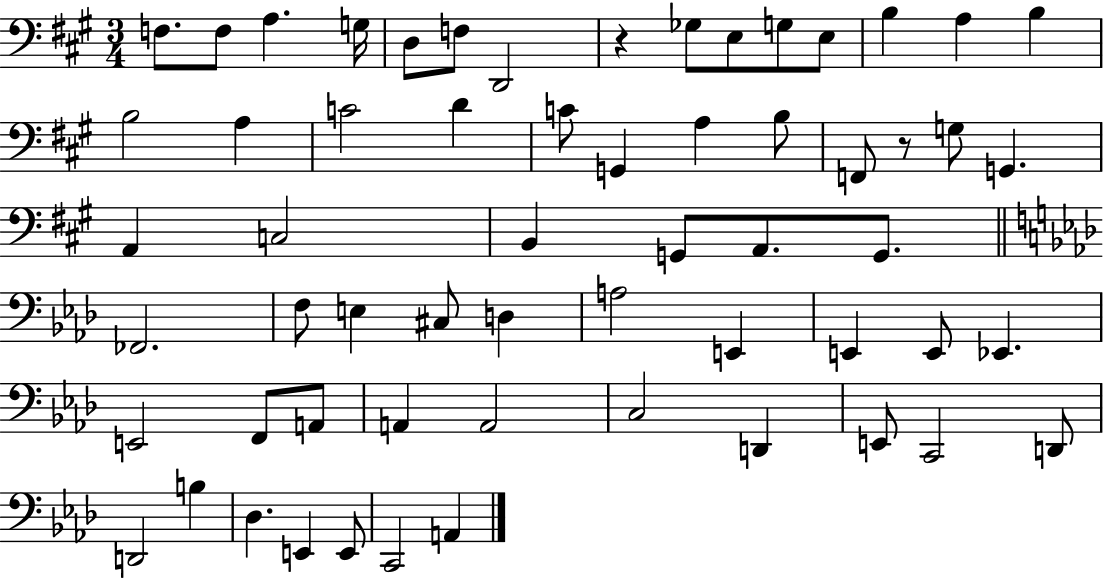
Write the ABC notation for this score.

X:1
T:
M:3/4
L:1/8
K:A clef=bass
=F,3/2 =F, A,3 =G,/2 | D, =F, D,,4 | z2 _G, E, =G, E, | B,2 A,2 B,2 |
B,4 A,2 | =C4 D2 | =C =G,,2 A,2 B, | =F,, z =G, =G,,3 |
A,,2 =C,4 | B,,2 =G,, A,,3/2 =G,,3/2 ||
K:Fm clef=bass
_F,,6 | F, =E,2 ^C, =D,2 | =A,4 =E,,2 | =E,,2 =E,, _E,,3 |
=E,,4 F,, =A,, | =A,,2 =A,,4 | C,4 =D,,2 | =E,, C,,4 =D,, |
=D,,4 =B,2 | D,3 =E,,2 =E,, | C,,4 =A,,2 |]